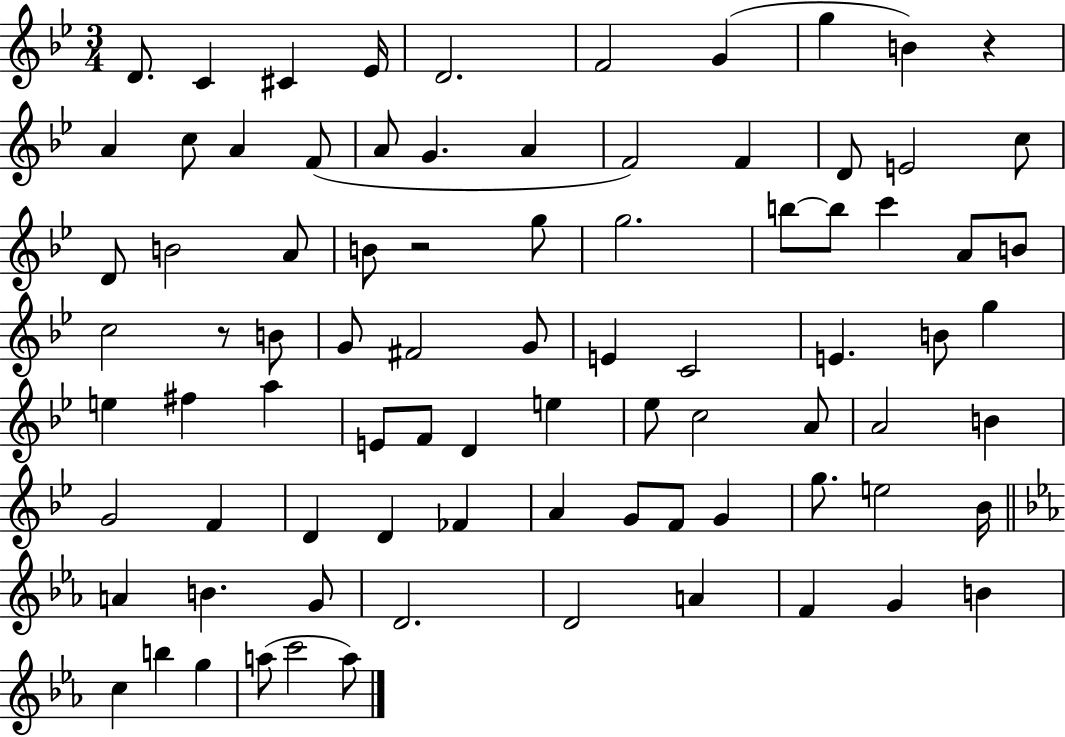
D4/e. C4/q C#4/q Eb4/s D4/h. F4/h G4/q G5/q B4/q R/q A4/q C5/e A4/q F4/e A4/e G4/q. A4/q F4/h F4/q D4/e E4/h C5/e D4/e B4/h A4/e B4/e R/h G5/e G5/h. B5/e B5/e C6/q A4/e B4/e C5/h R/e B4/e G4/e F#4/h G4/e E4/q C4/h E4/q. B4/e G5/q E5/q F#5/q A5/q E4/e F4/e D4/q E5/q Eb5/e C5/h A4/e A4/h B4/q G4/h F4/q D4/q D4/q Fb4/q A4/q G4/e F4/e G4/q G5/e. E5/h Bb4/s A4/q B4/q. G4/e D4/h. D4/h A4/q F4/q G4/q B4/q C5/q B5/q G5/q A5/e C6/h A5/e